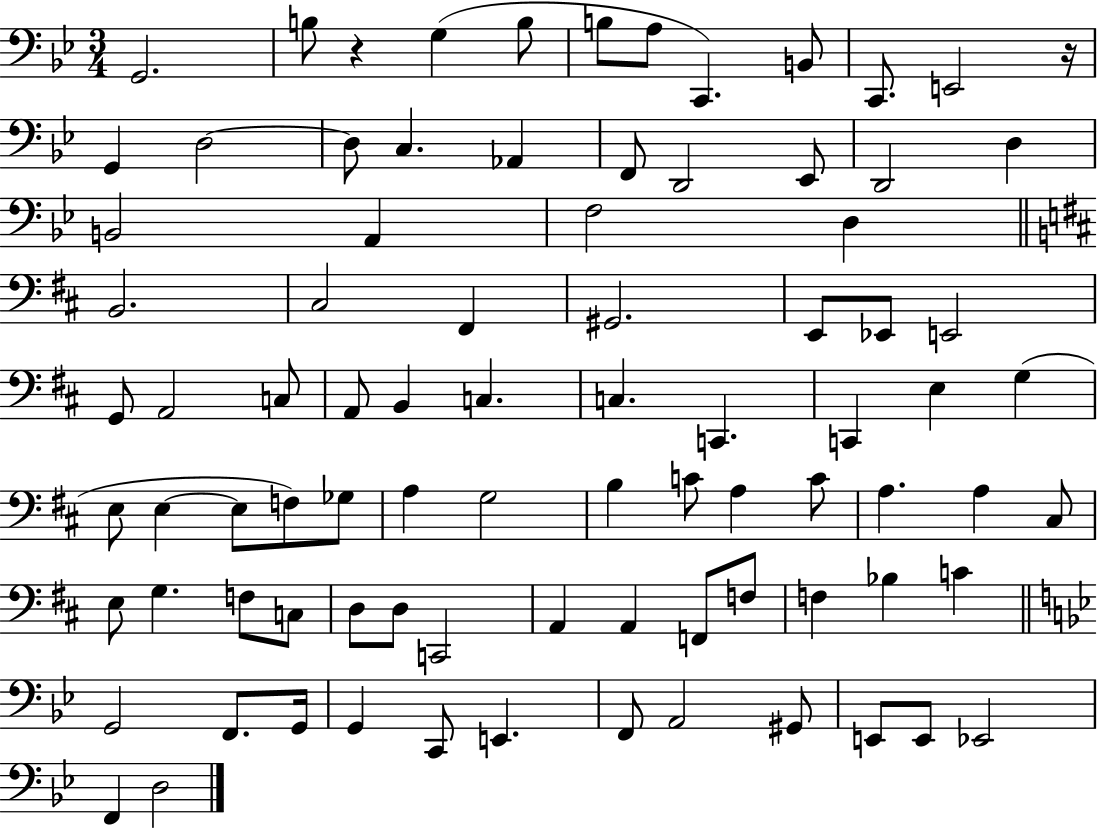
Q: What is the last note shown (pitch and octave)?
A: D3